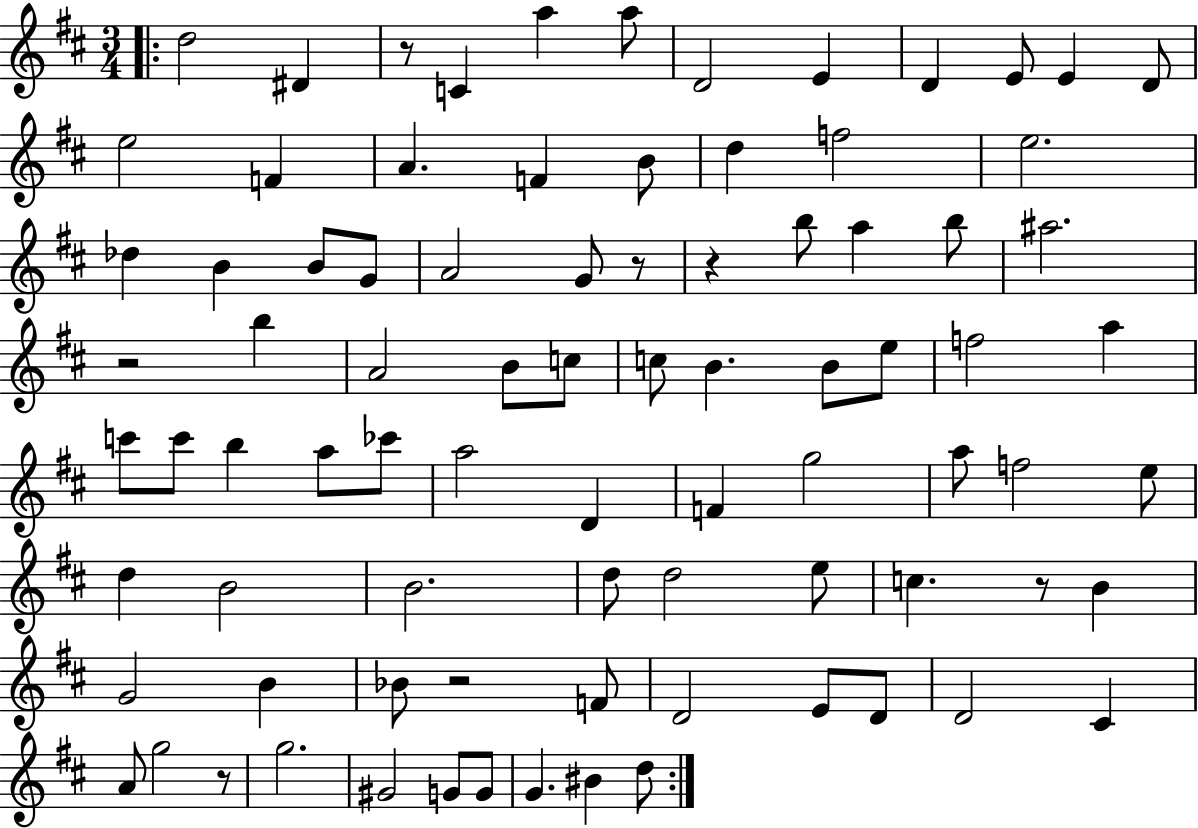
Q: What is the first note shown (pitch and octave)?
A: D5